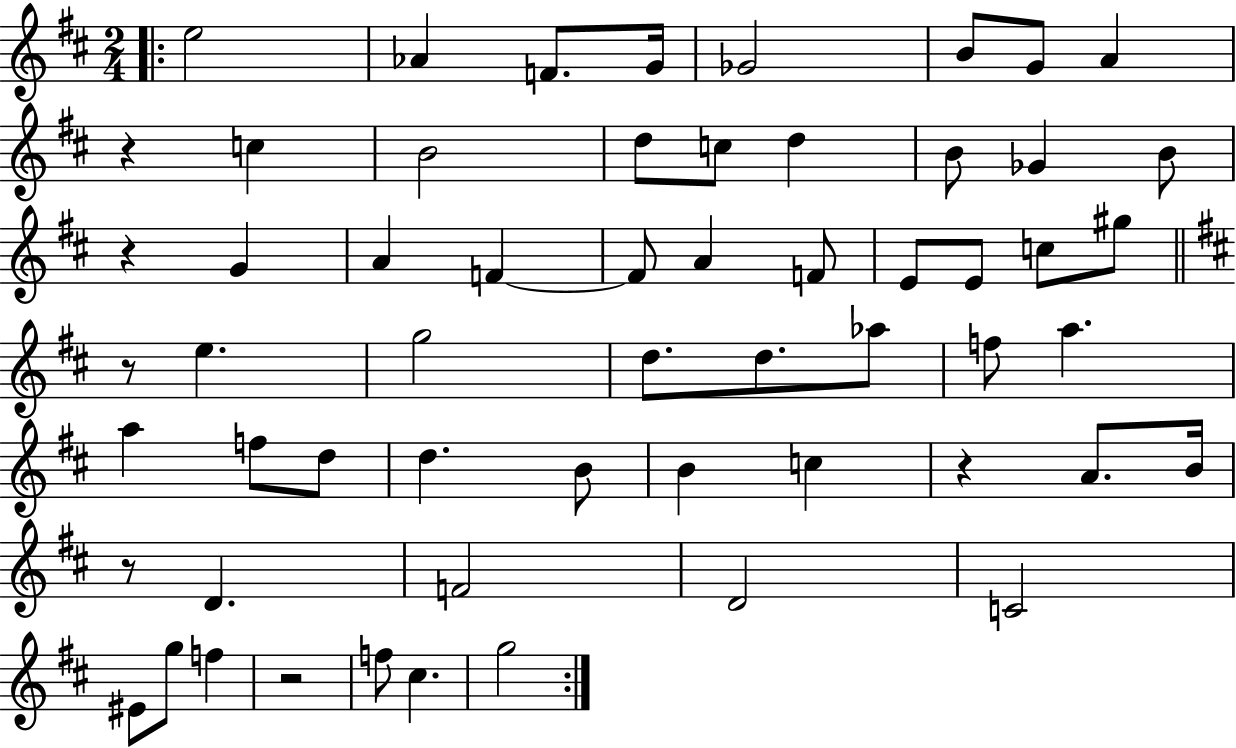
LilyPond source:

{
  \clef treble
  \numericTimeSignature
  \time 2/4
  \key d \major
  \repeat volta 2 { \bar ".|:" e''2 | aes'4 f'8. g'16 | ges'2 | b'8 g'8 a'4 | \break r4 c''4 | b'2 | d''8 c''8 d''4 | b'8 ges'4 b'8 | \break r4 g'4 | a'4 f'4~ | f'8 a'4 f'8 | e'8 e'8 c''8 gis''8 | \break \bar "||" \break \key b \minor r8 e''4. | g''2 | d''8. d''8. aes''8 | f''8 a''4. | \break a''4 f''8 d''8 | d''4. b'8 | b'4 c''4 | r4 a'8. b'16 | \break r8 d'4. | f'2 | d'2 | c'2 | \break eis'8 g''8 f''4 | r2 | f''8 cis''4. | g''2 | \break }
}